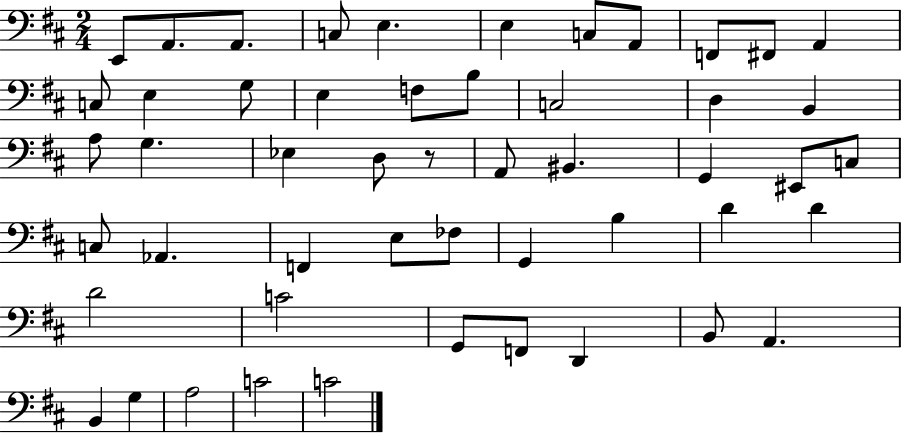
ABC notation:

X:1
T:
M:2/4
L:1/8
K:D clef=bass
E,, A,,3/2 A,,3/2 | =C, E,3 | E,2 =C, A,, | =F,, ^F,, A,,2 |
=C, E,2 G, | E,2 =F, B, | =C,4 | D,2 B,,2 |
A, G,3 | _E,2 D, z | A,, ^B,,3 | G,,2 ^E,, =C, |
=C, _A,,3 | =F,,2 E, _F, | G,,2 B,2 | D2 D2 |
D4 | =C4 | G,, =F,, D,,2 | B,, A,,3 |
B,,2 G,2 | A,4 | =C4 | =C4 |]